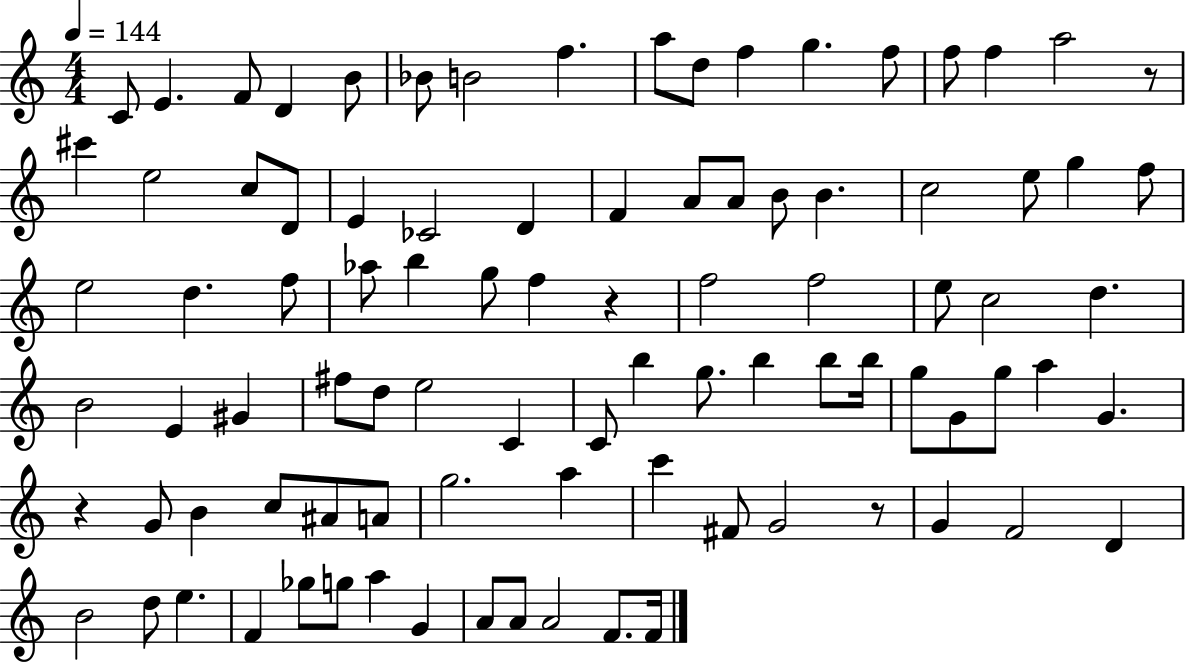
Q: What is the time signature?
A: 4/4